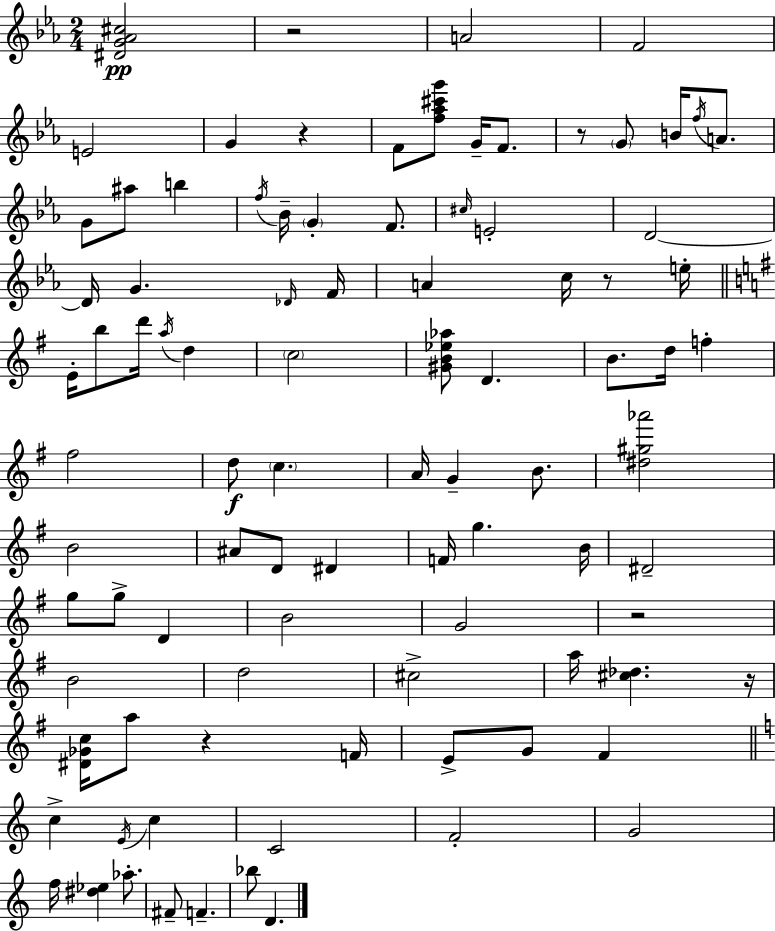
X:1
T:
M:2/4
L:1/8
K:Eb
!pp![^DGA^c]4 | z4 | =A4 | F4 |
=E4 | G2 z2 | F [fa^c'g'] !tenuto!G/2 F3/2 | z G =B/2 {/f/2} =A3/2 |
G ^a =b2 | {/f/2} !tenuto!B/2 .G2 F3/2 | {^c/2} .=E4 | D4- |
D/2 G3 {_D/2} F/2 | =A2 c/2 z .=e/2 ||
K:G
.E/2 b d'/2 {/a/2} d2 | c4 | [^GB_e_a] D3 | B3/2 d/2 .=f2 |
f4 | !f!d c3 | A/2 !tenuto!G2 B3/2 | [^d^g_a']4 |
B4 | ^A D ^D2 | =F/2 g3 B/2 | !tenuto!^D4 |
g !accent!g D2 | B4 | G4 | z4 |
B4 | d4 | !accent!^c4 | a/2 [^c_d]3 z/2 |
[^D_Gc]/2 a z2 =F/2 | !accent!E G F2 ||
K:C
!accent!c2 {/E/2} c2 | C4 | .F4 | G4 |
f/2 [^d_e]2 ._a3/2 | !tenuto!^F !tenuto!=F3 | _b D3 |]